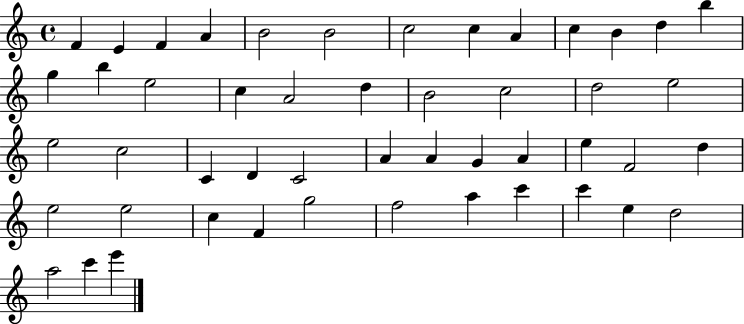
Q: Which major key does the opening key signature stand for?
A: C major